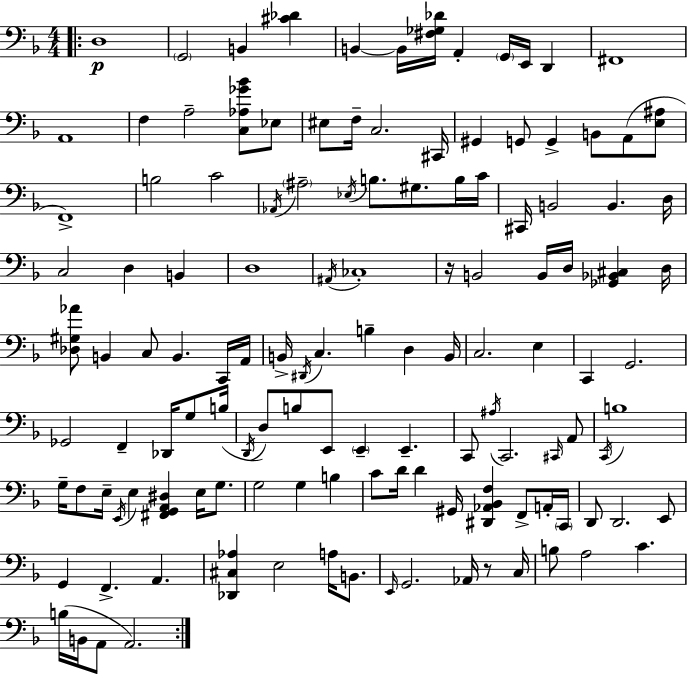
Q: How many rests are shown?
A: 2